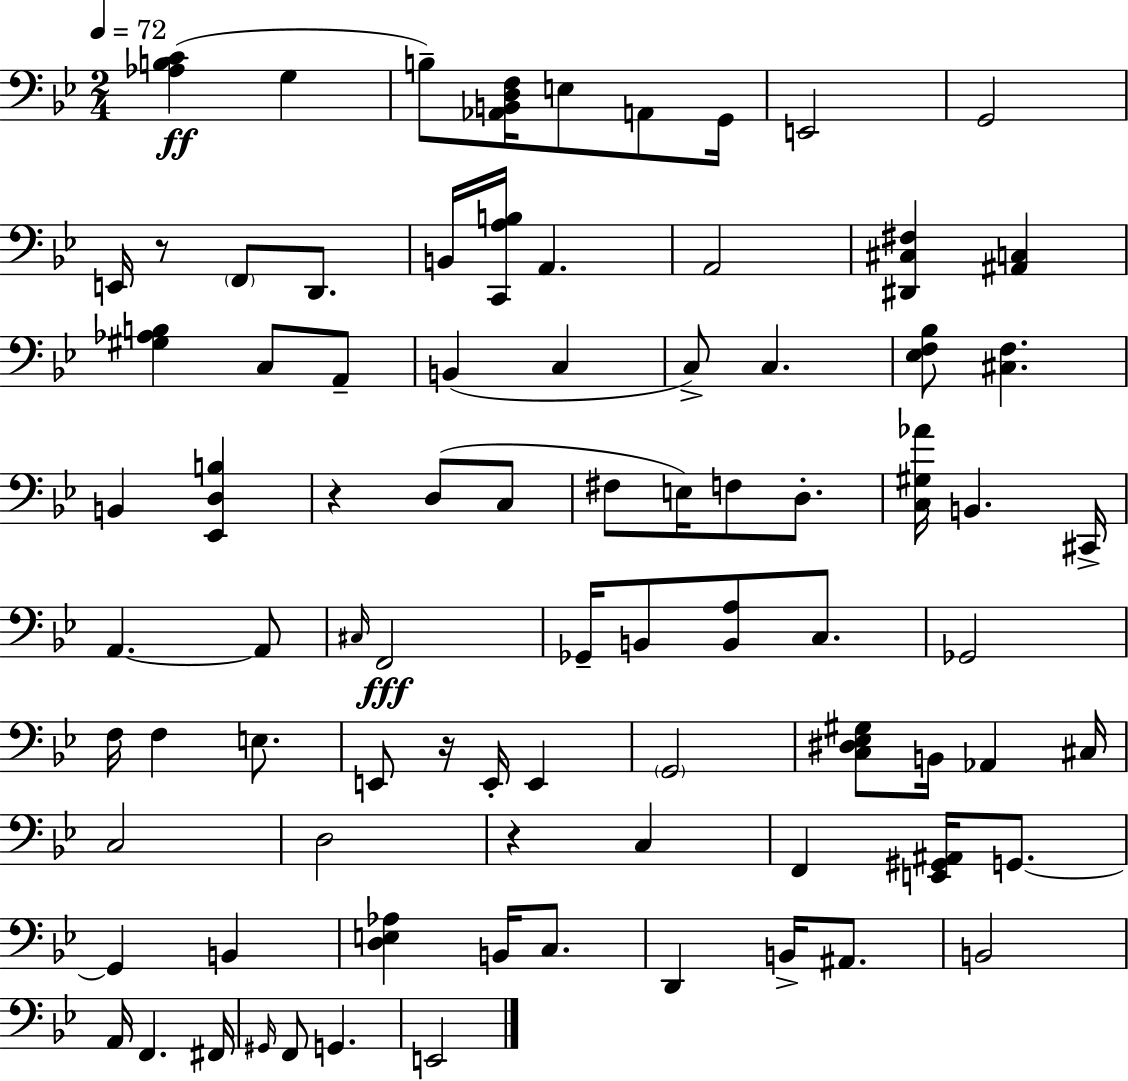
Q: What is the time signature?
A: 2/4